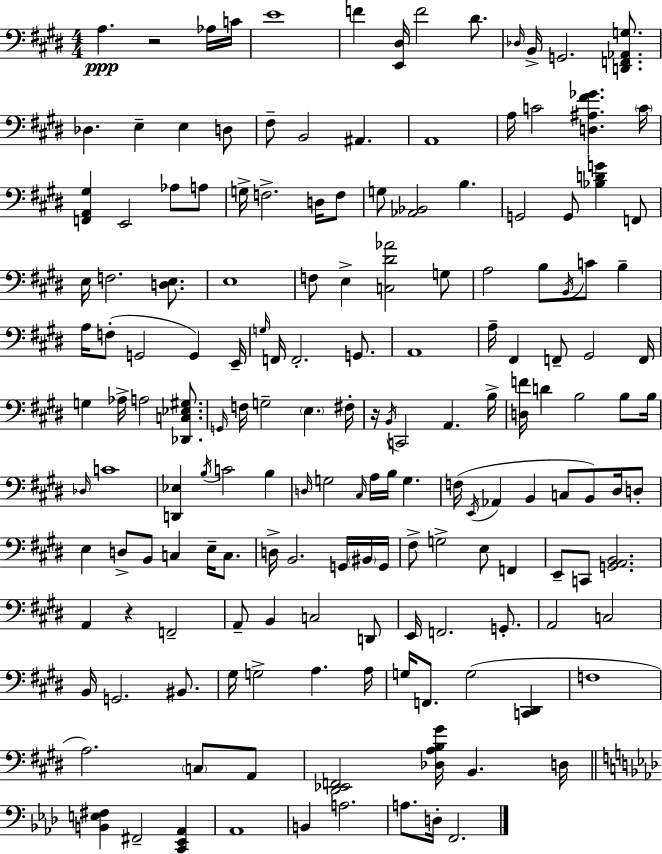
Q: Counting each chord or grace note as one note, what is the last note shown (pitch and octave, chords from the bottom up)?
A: F2